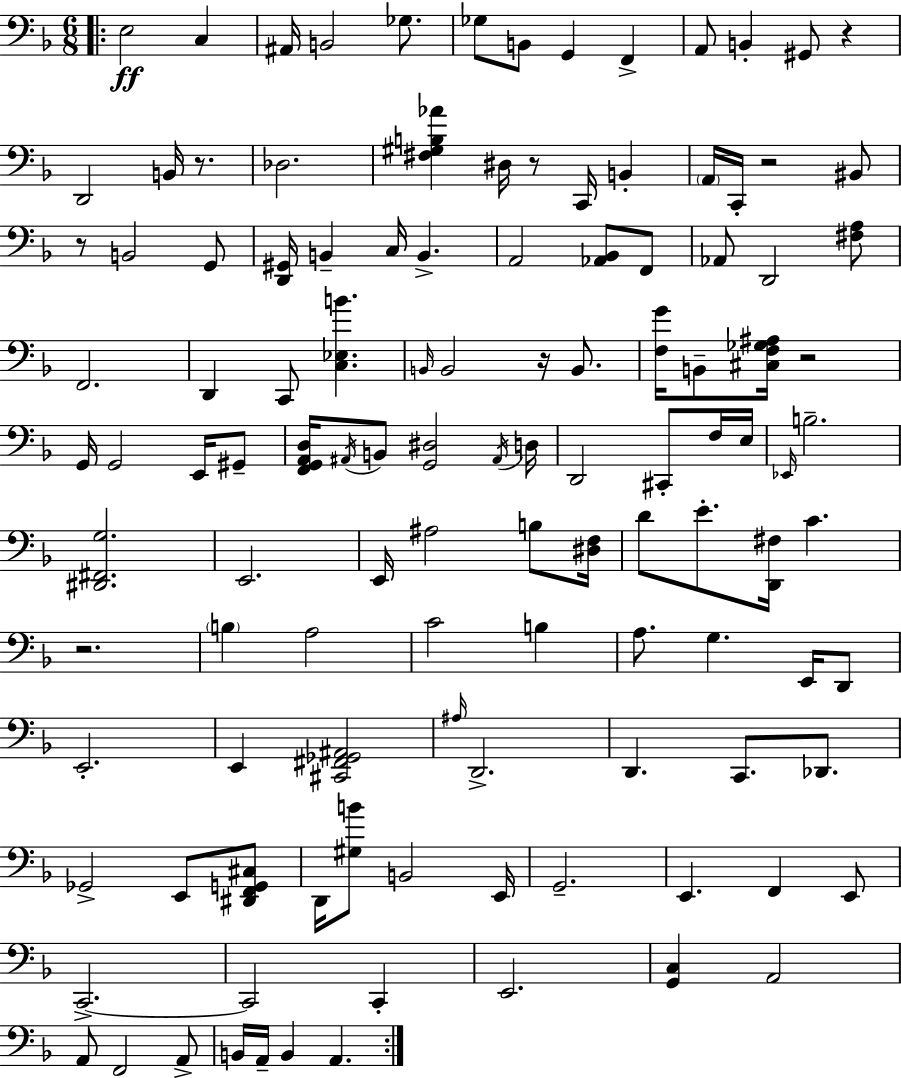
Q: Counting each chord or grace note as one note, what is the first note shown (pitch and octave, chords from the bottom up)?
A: E3